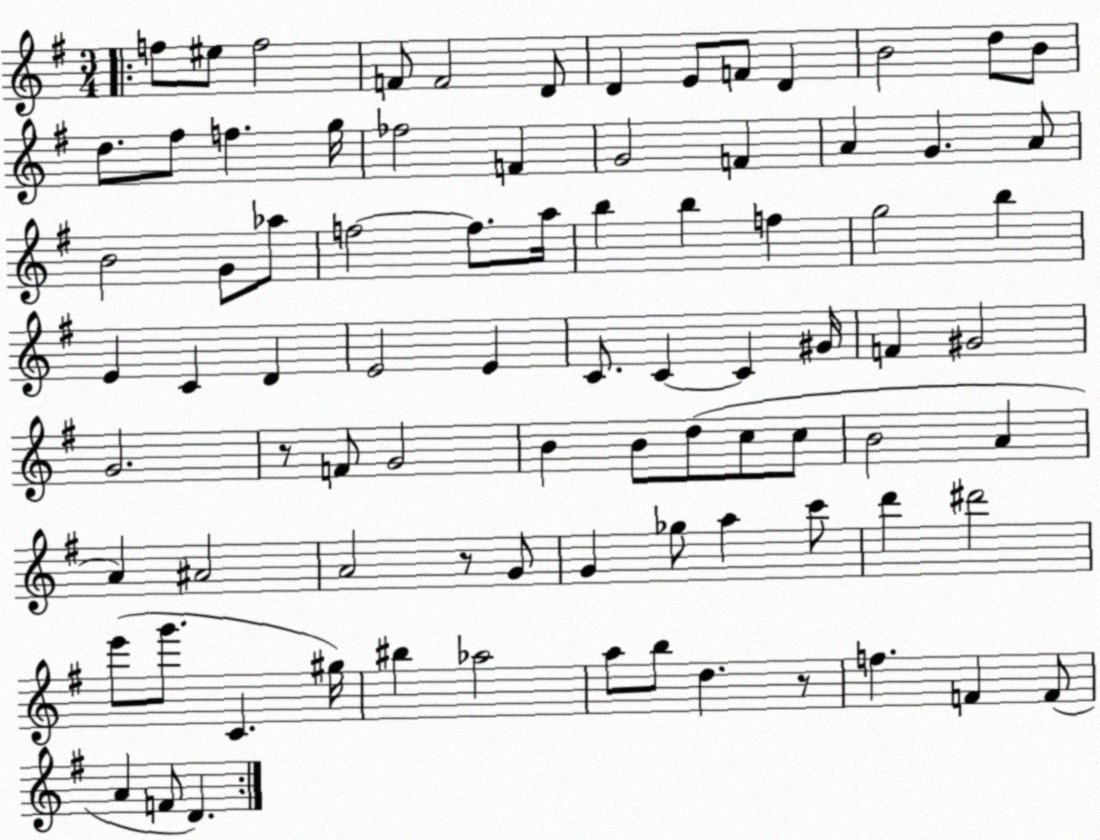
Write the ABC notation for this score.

X:1
T:
M:3/4
L:1/8
K:G
|: =f ^e =f4 | =F =F4 D | D2 E =F D2 | B4 d B |
d3/2 f =f3 g/2 | _f4 =F2 | G4 =F2 | A2 G3 A |
B4 G _a | =f4- =f3/2 a/2 | b2 b2 =f2 | g4 b2 |
E2 C2 D2 | E4 E2 | C3/2 C2- C2 ^G/2 | =F2 ^G4 |
G6 | z =F G4 | B2 B (d c c | B4 A2 |
A2) ^A4 | A4 z G | G2 _g a2 c' | d'2 ^d'4 |
(e' g'3/2 C3 ^g/2) | ^b2 _a4 | a b d3 z | =f3 =F2 (=F |
A2 =F D3) :|